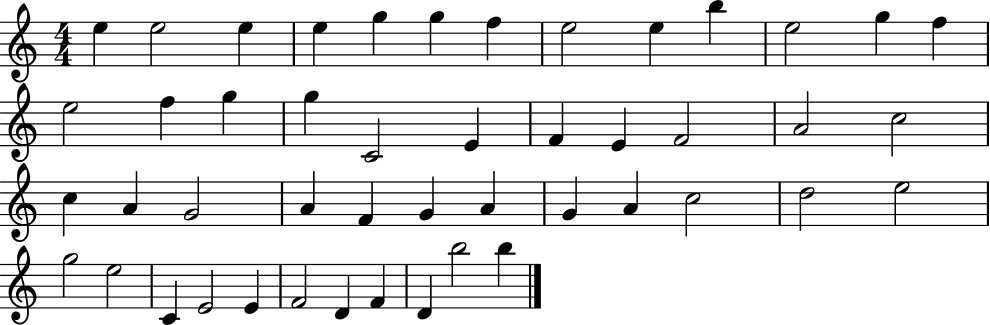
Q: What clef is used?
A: treble